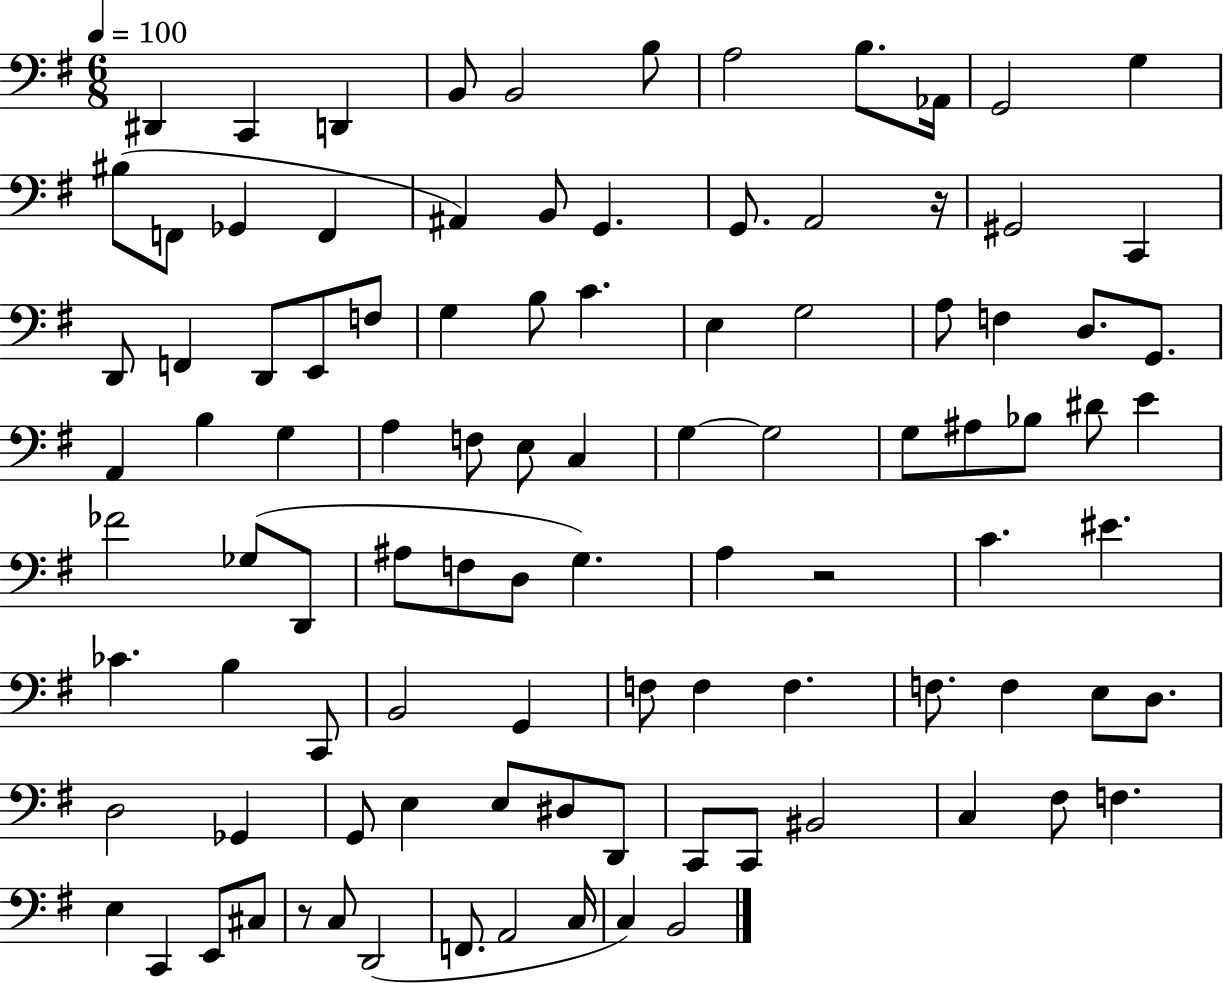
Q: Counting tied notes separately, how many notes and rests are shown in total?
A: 99